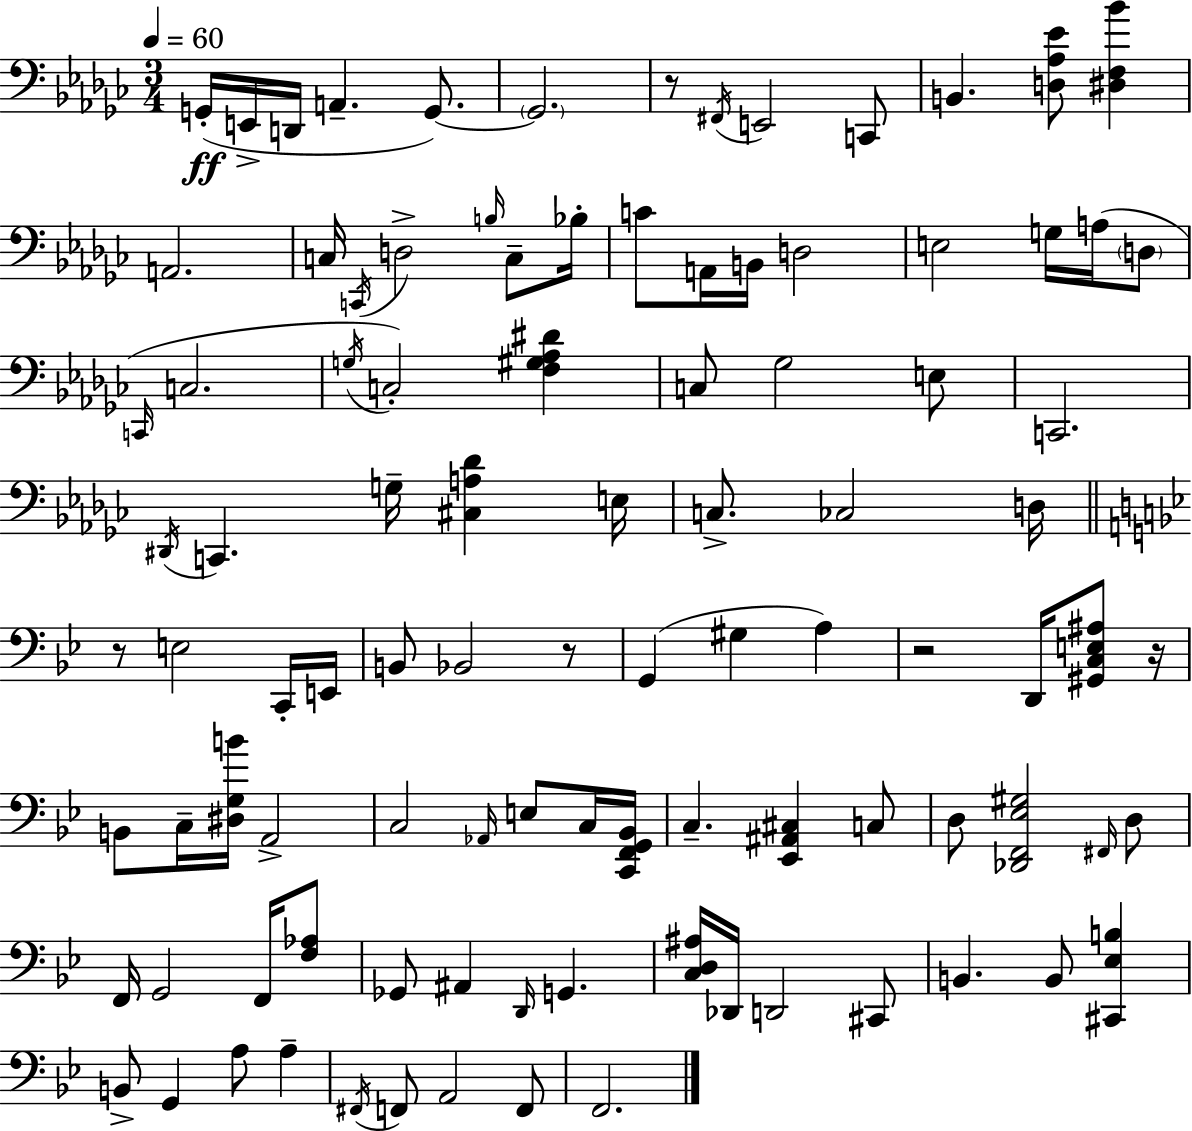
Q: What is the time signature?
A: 3/4